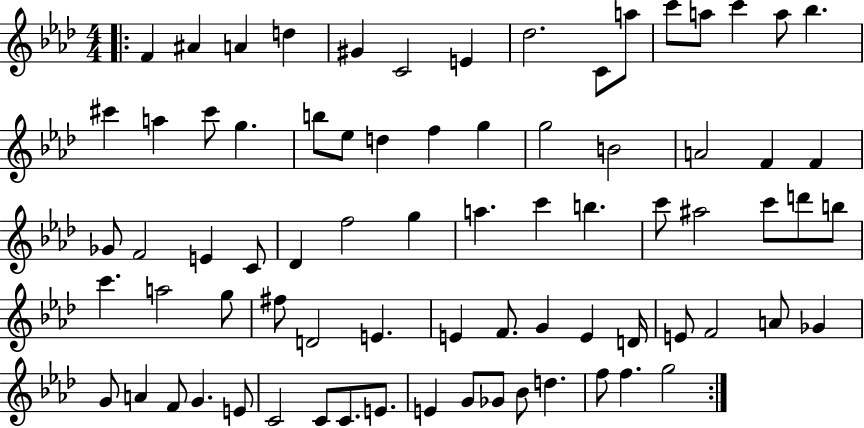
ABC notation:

X:1
T:
M:4/4
L:1/8
K:Ab
|: F2 ^A2 =A2 =d2 | ^G2 C4 =E2 | d6 C =a | c' =a c'2 =a b3 |
^c'2 =a2 ^c' g3 | =b e =d2 f2 g2 | g4 =B4 | =A4 F2 F2 |
_G F4 =E2 C | D2 f4 g2 | =a3 c'2 =b3 | c' ^a4 c' =d' =b |
c'3 =a4 g | ^f =D4 =E3 | =E2 F3/2 G2 =E2 =D/2 | =E F4 =A _G2 |
G =A2 F G3 =E | C4 C C3/2 =E3/2 | =E2 G _G B =d3 | f f3 g4 :|